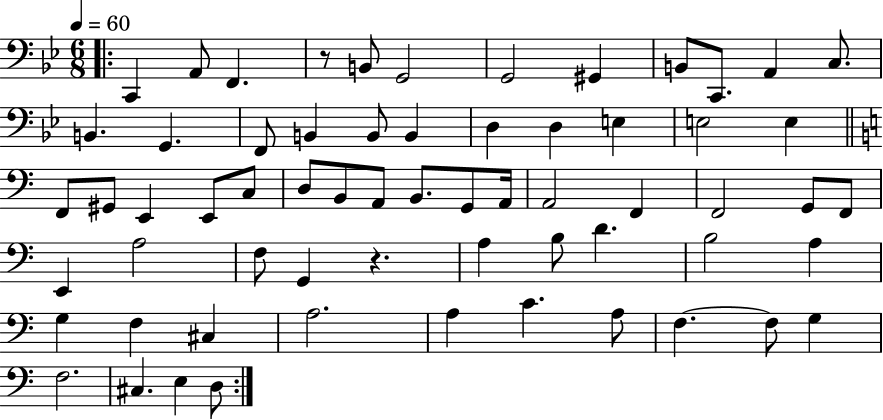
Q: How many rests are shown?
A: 2